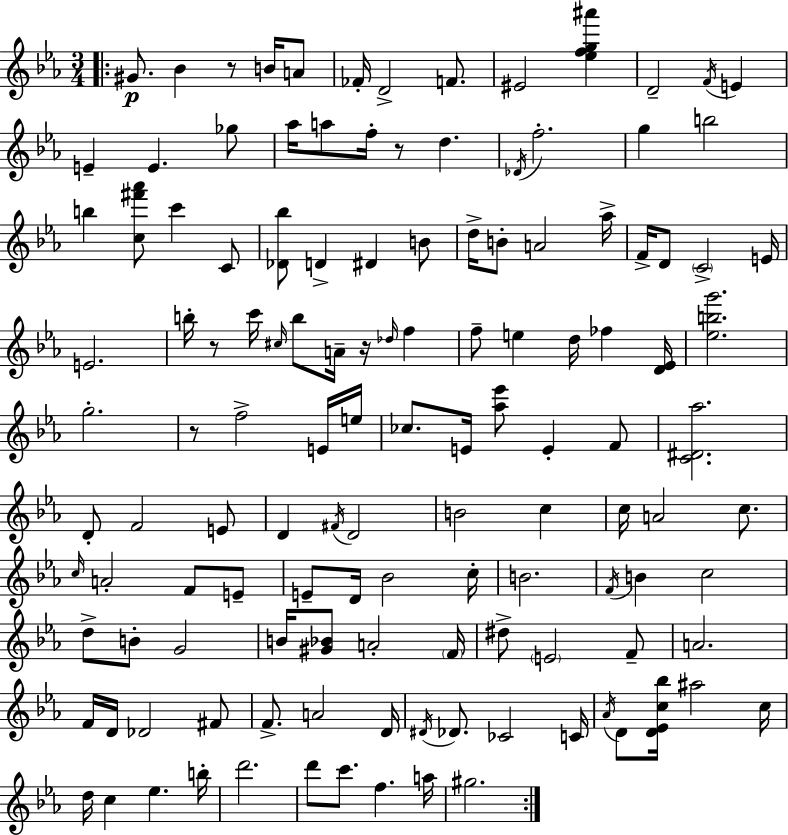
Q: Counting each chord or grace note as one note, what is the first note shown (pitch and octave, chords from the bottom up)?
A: G#4